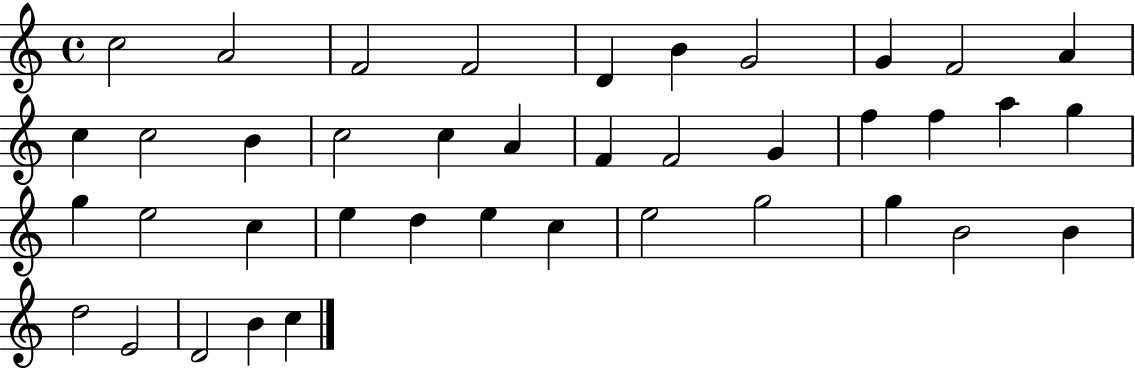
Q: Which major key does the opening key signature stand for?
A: C major